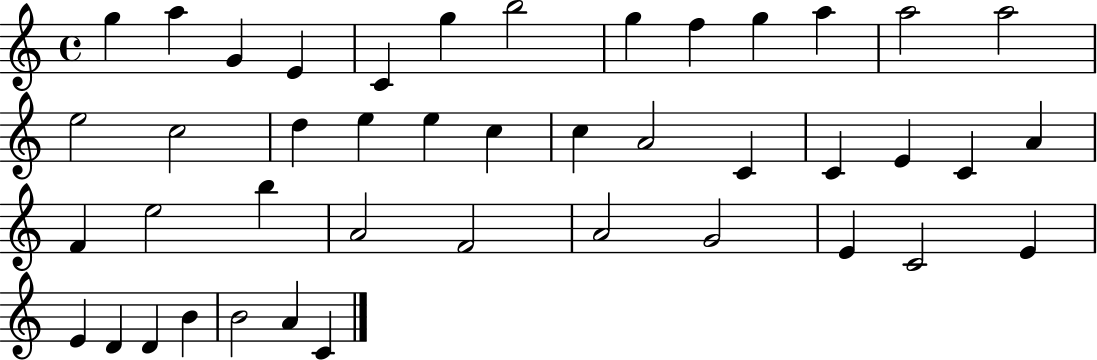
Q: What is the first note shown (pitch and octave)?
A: G5